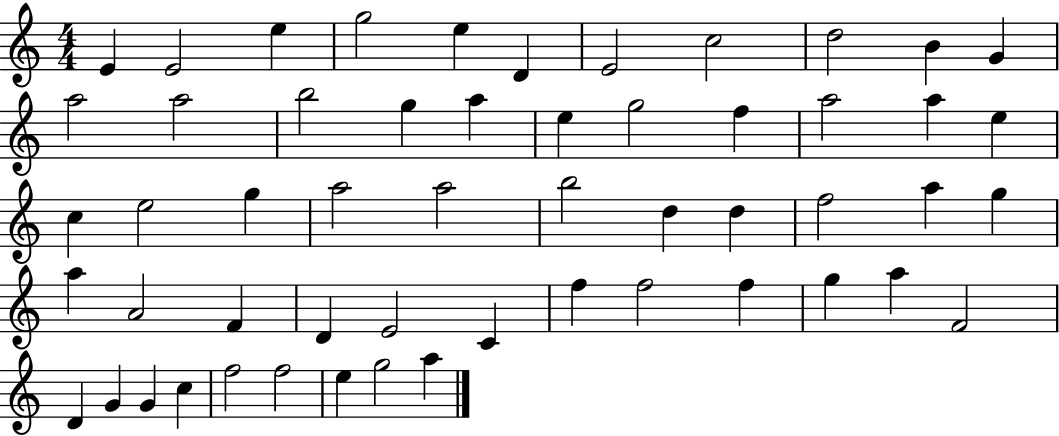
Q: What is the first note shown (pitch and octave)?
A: E4